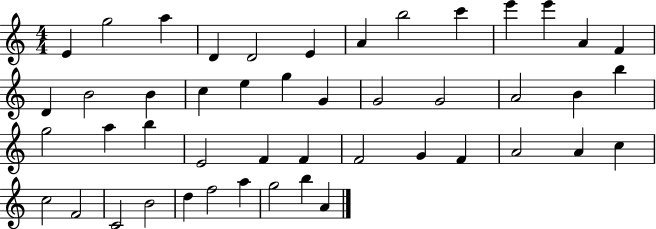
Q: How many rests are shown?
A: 0